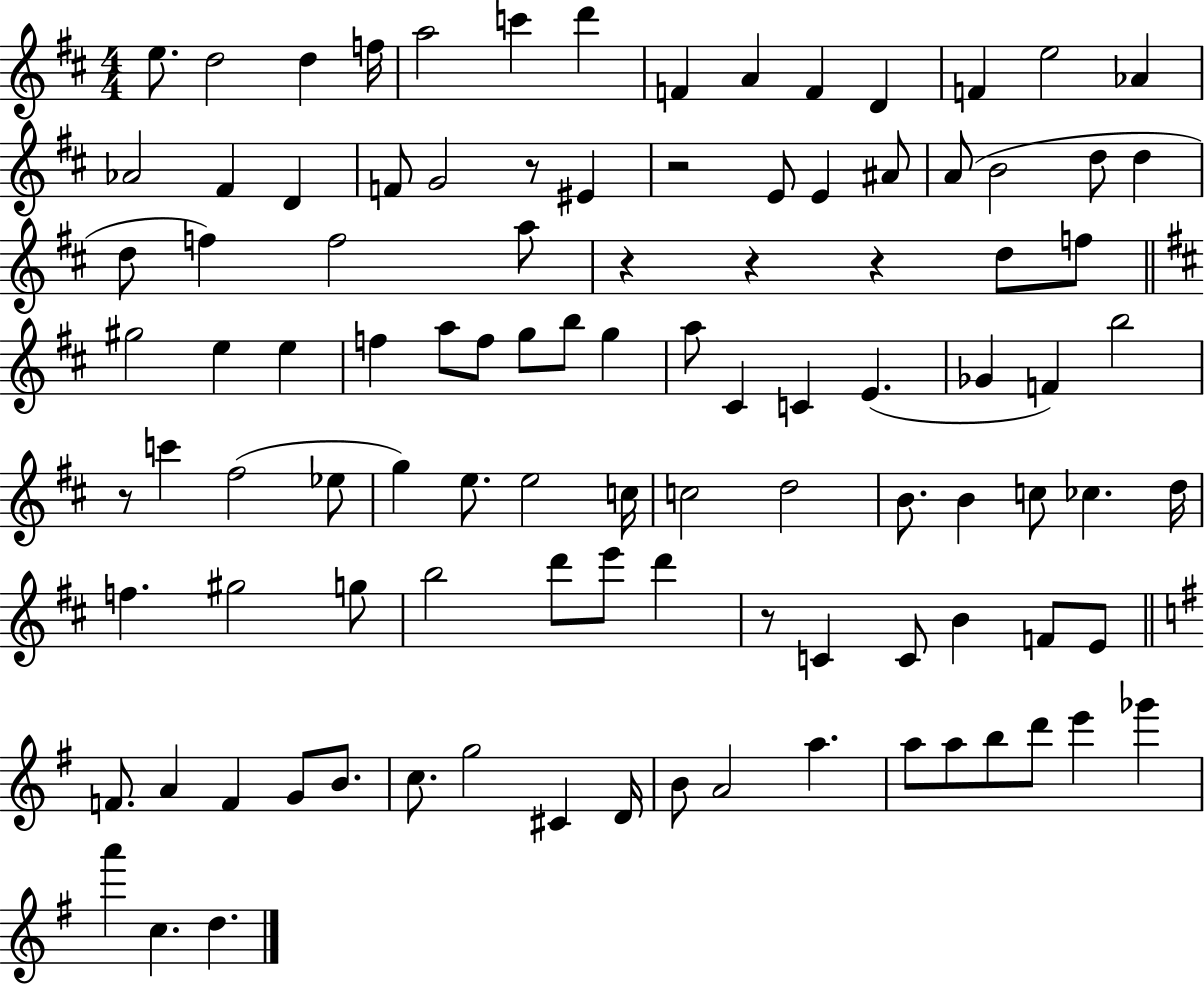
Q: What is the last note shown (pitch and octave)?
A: D5